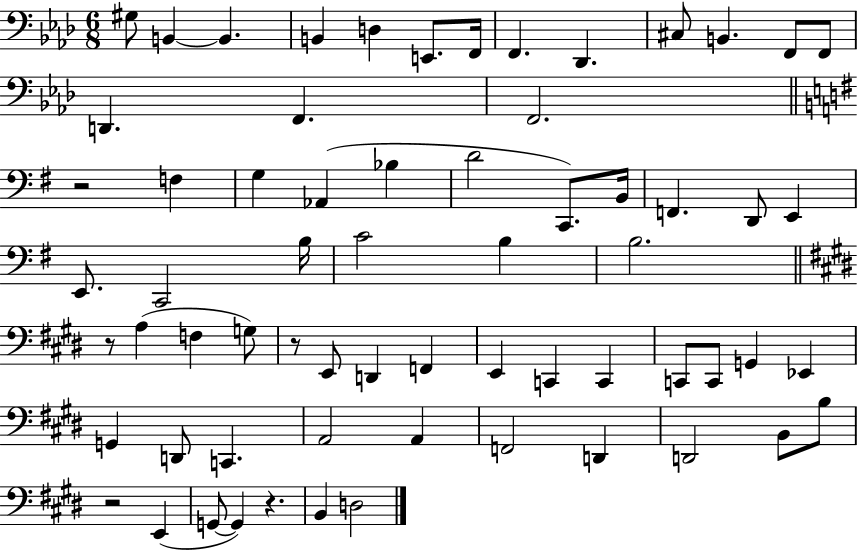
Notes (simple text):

G#3/e B2/q B2/q. B2/q D3/q E2/e. F2/s F2/q. Db2/q. C#3/e B2/q. F2/e F2/e D2/q. F2/q. F2/h. R/h F3/q G3/q Ab2/q Bb3/q D4/h C2/e. B2/s F2/q. D2/e E2/q E2/e. C2/h B3/s C4/h B3/q B3/h. R/e A3/q F3/q G3/e R/e E2/e D2/q F2/q E2/q C2/q C2/q C2/e C2/e G2/q Eb2/q G2/q D2/e C2/q. A2/h A2/q F2/h D2/q D2/h B2/e B3/e R/h E2/q G2/e G2/q R/q. B2/q D3/h